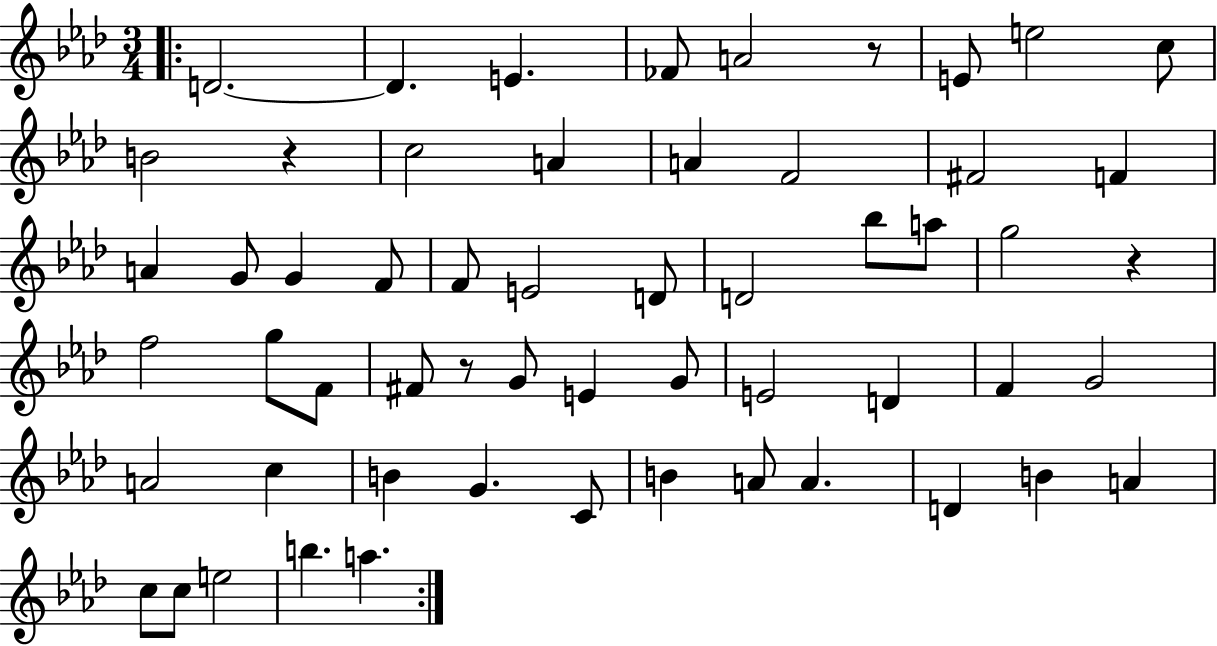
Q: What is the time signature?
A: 3/4